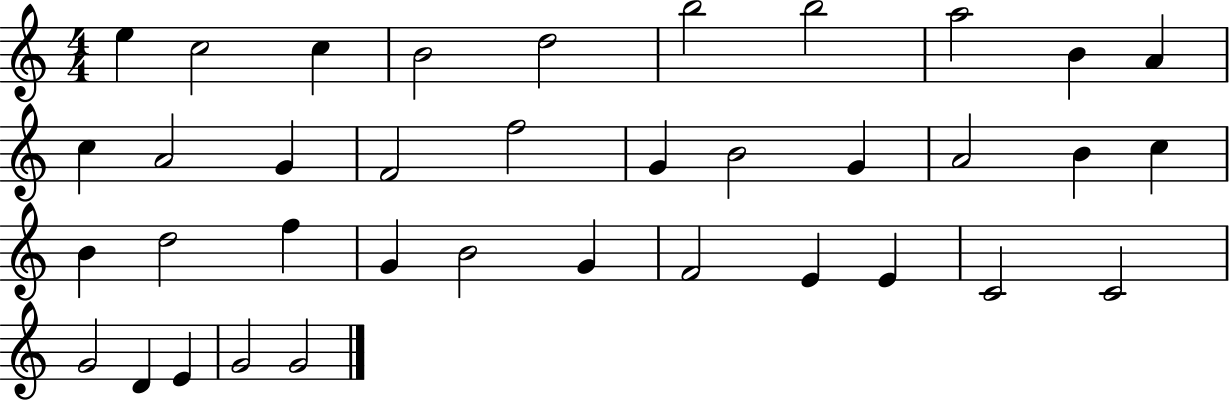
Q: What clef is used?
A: treble